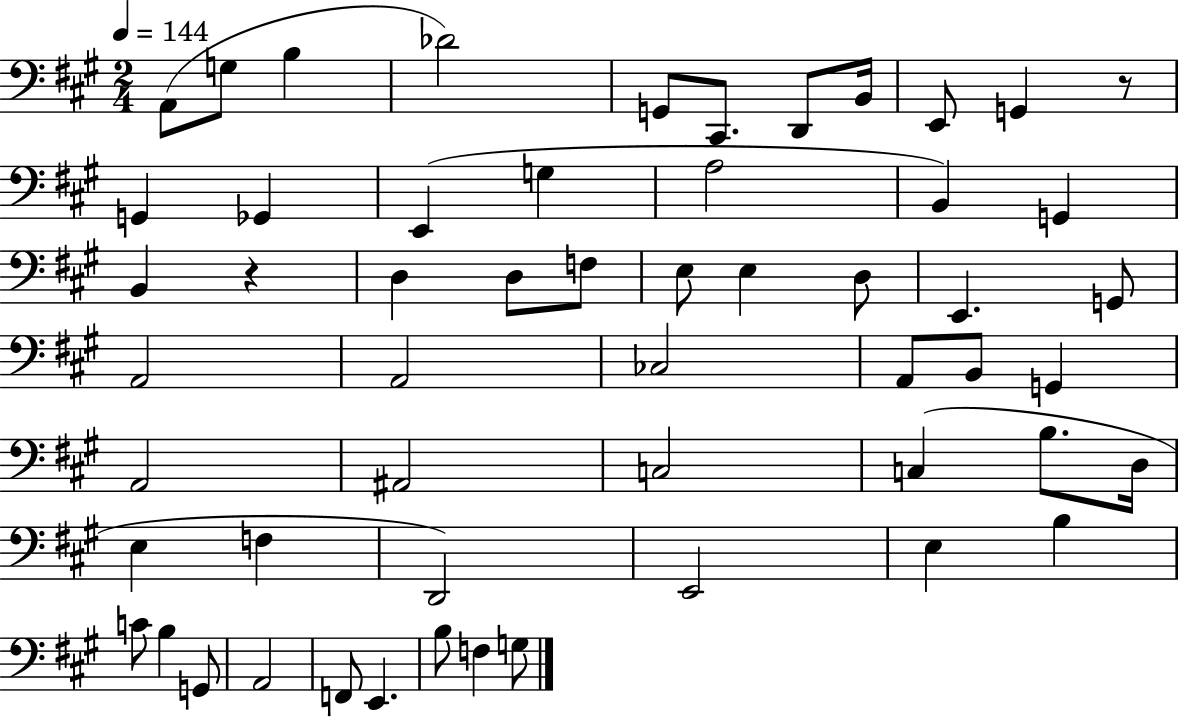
A2/e G3/e B3/q Db4/h G2/e C#2/e. D2/e B2/s E2/e G2/q R/e G2/q Gb2/q E2/q G3/q A3/h B2/q G2/q B2/q R/q D3/q D3/e F3/e E3/e E3/q D3/e E2/q. G2/e A2/h A2/h Cb3/h A2/e B2/e G2/q A2/h A#2/h C3/h C3/q B3/e. D3/s E3/q F3/q D2/h E2/h E3/q B3/q C4/e B3/q G2/e A2/h F2/e E2/q. B3/e F3/q G3/e